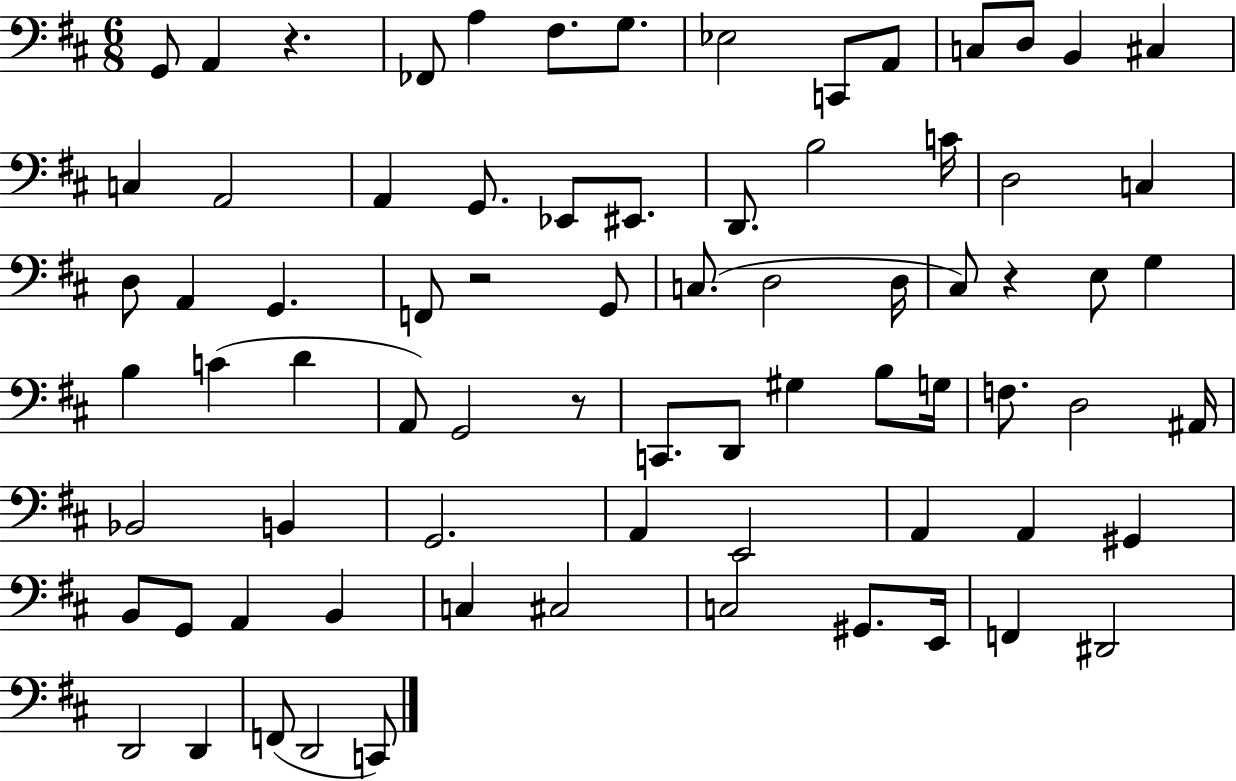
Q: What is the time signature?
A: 6/8